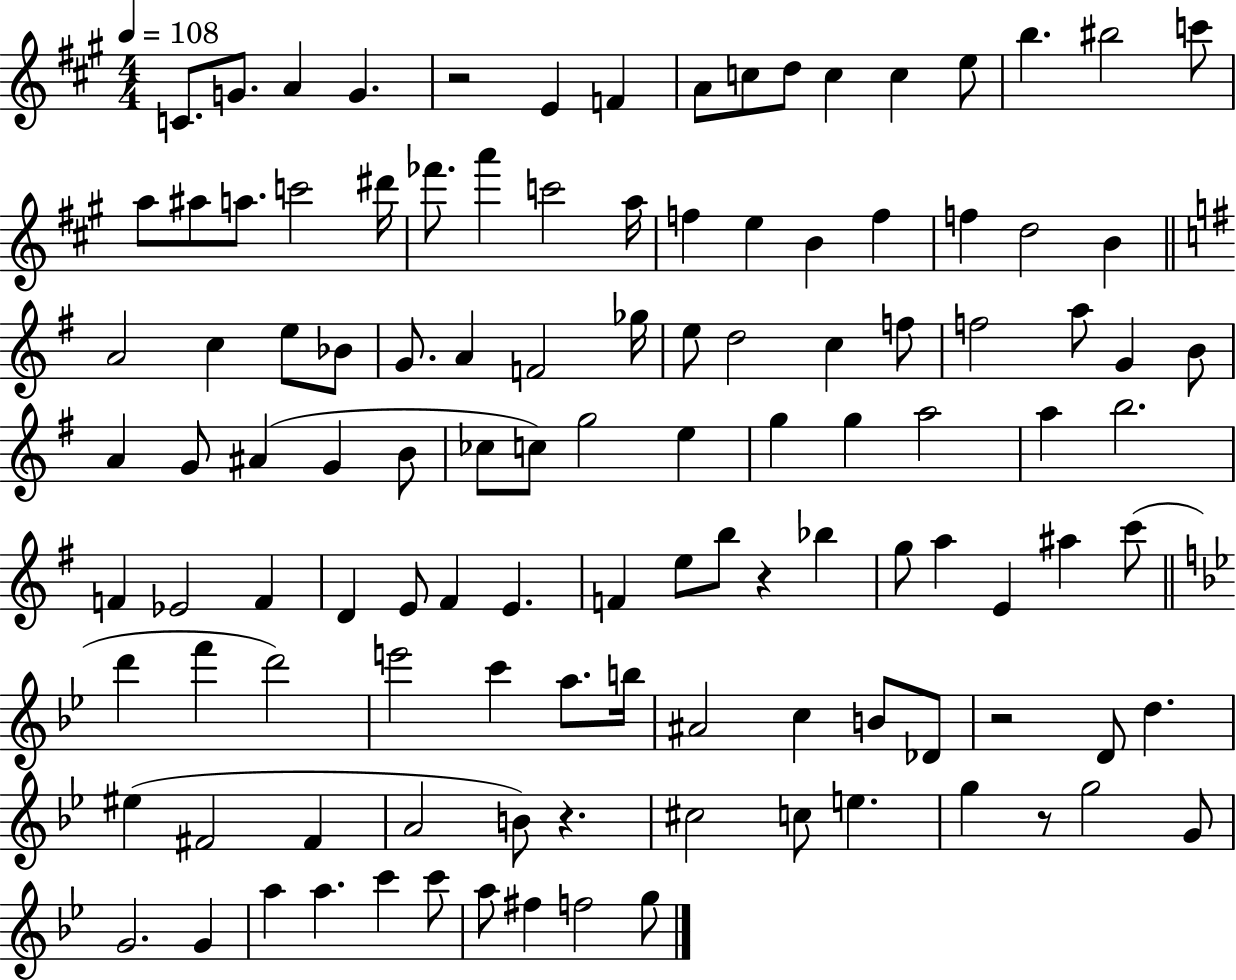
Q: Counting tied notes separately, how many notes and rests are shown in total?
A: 116